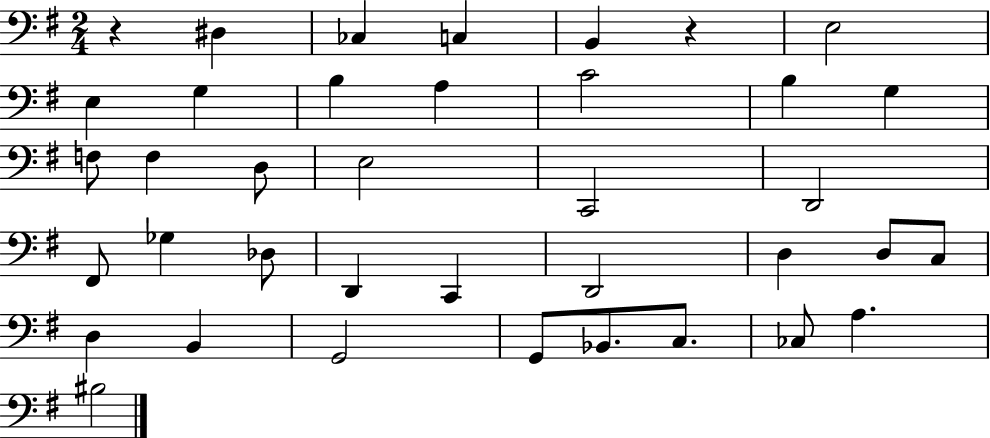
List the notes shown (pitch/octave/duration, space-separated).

R/q D#3/q Cb3/q C3/q B2/q R/q E3/h E3/q G3/q B3/q A3/q C4/h B3/q G3/q F3/e F3/q D3/e E3/h C2/h D2/h F#2/e Gb3/q Db3/e D2/q C2/q D2/h D3/q D3/e C3/e D3/q B2/q G2/h G2/e Bb2/e. C3/e. Cb3/e A3/q. B#3/h